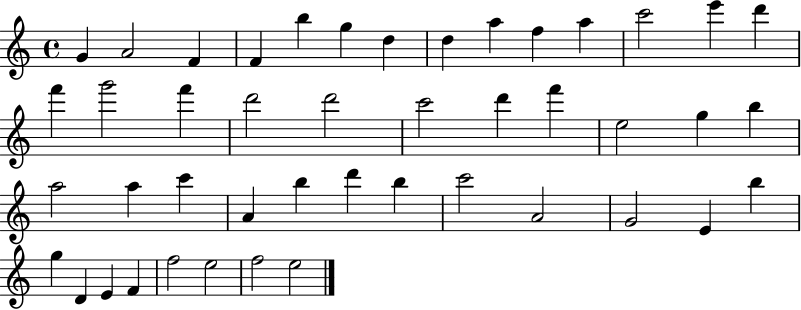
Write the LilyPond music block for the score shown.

{
  \clef treble
  \time 4/4
  \defaultTimeSignature
  \key c \major
  g'4 a'2 f'4 | f'4 b''4 g''4 d''4 | d''4 a''4 f''4 a''4 | c'''2 e'''4 d'''4 | \break f'''4 g'''2 f'''4 | d'''2 d'''2 | c'''2 d'''4 f'''4 | e''2 g''4 b''4 | \break a''2 a''4 c'''4 | a'4 b''4 d'''4 b''4 | c'''2 a'2 | g'2 e'4 b''4 | \break g''4 d'4 e'4 f'4 | f''2 e''2 | f''2 e''2 | \bar "|."
}